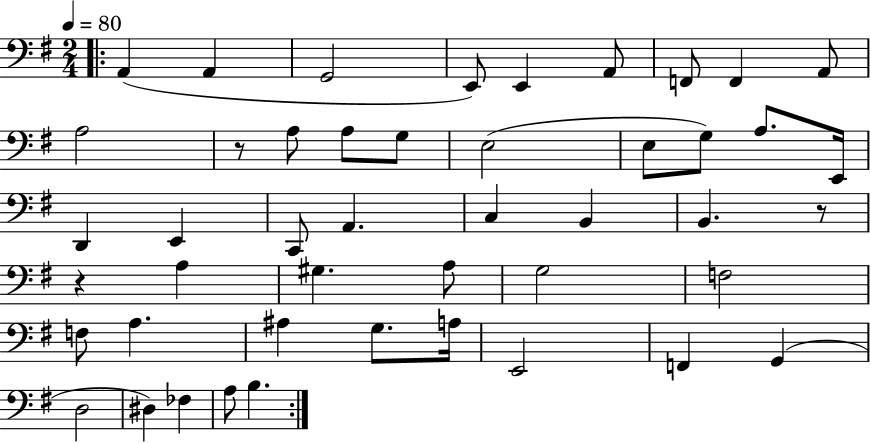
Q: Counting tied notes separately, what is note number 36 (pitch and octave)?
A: E2